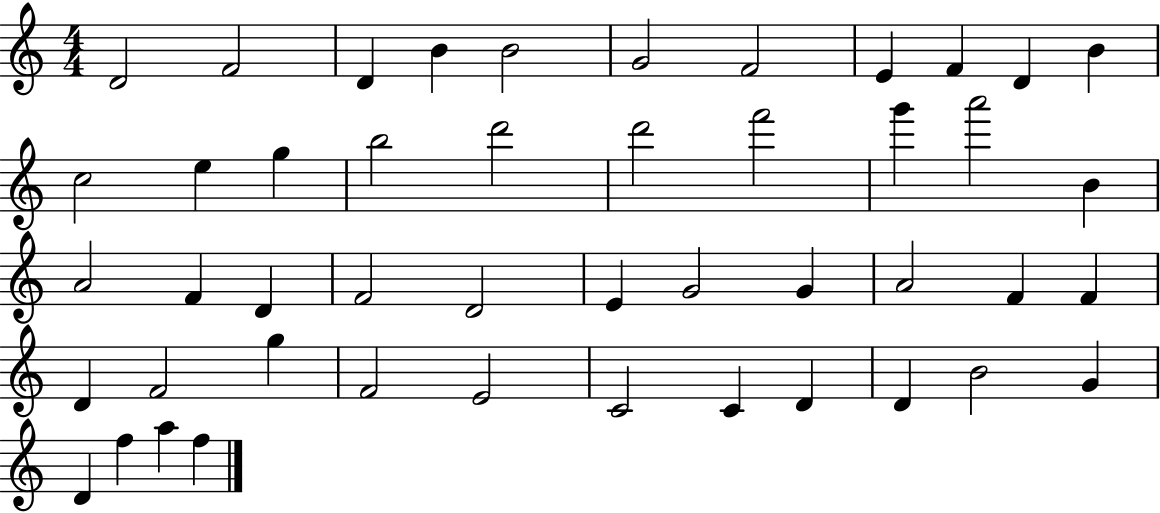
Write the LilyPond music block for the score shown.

{
  \clef treble
  \numericTimeSignature
  \time 4/4
  \key c \major
  d'2 f'2 | d'4 b'4 b'2 | g'2 f'2 | e'4 f'4 d'4 b'4 | \break c''2 e''4 g''4 | b''2 d'''2 | d'''2 f'''2 | g'''4 a'''2 b'4 | \break a'2 f'4 d'4 | f'2 d'2 | e'4 g'2 g'4 | a'2 f'4 f'4 | \break d'4 f'2 g''4 | f'2 e'2 | c'2 c'4 d'4 | d'4 b'2 g'4 | \break d'4 f''4 a''4 f''4 | \bar "|."
}